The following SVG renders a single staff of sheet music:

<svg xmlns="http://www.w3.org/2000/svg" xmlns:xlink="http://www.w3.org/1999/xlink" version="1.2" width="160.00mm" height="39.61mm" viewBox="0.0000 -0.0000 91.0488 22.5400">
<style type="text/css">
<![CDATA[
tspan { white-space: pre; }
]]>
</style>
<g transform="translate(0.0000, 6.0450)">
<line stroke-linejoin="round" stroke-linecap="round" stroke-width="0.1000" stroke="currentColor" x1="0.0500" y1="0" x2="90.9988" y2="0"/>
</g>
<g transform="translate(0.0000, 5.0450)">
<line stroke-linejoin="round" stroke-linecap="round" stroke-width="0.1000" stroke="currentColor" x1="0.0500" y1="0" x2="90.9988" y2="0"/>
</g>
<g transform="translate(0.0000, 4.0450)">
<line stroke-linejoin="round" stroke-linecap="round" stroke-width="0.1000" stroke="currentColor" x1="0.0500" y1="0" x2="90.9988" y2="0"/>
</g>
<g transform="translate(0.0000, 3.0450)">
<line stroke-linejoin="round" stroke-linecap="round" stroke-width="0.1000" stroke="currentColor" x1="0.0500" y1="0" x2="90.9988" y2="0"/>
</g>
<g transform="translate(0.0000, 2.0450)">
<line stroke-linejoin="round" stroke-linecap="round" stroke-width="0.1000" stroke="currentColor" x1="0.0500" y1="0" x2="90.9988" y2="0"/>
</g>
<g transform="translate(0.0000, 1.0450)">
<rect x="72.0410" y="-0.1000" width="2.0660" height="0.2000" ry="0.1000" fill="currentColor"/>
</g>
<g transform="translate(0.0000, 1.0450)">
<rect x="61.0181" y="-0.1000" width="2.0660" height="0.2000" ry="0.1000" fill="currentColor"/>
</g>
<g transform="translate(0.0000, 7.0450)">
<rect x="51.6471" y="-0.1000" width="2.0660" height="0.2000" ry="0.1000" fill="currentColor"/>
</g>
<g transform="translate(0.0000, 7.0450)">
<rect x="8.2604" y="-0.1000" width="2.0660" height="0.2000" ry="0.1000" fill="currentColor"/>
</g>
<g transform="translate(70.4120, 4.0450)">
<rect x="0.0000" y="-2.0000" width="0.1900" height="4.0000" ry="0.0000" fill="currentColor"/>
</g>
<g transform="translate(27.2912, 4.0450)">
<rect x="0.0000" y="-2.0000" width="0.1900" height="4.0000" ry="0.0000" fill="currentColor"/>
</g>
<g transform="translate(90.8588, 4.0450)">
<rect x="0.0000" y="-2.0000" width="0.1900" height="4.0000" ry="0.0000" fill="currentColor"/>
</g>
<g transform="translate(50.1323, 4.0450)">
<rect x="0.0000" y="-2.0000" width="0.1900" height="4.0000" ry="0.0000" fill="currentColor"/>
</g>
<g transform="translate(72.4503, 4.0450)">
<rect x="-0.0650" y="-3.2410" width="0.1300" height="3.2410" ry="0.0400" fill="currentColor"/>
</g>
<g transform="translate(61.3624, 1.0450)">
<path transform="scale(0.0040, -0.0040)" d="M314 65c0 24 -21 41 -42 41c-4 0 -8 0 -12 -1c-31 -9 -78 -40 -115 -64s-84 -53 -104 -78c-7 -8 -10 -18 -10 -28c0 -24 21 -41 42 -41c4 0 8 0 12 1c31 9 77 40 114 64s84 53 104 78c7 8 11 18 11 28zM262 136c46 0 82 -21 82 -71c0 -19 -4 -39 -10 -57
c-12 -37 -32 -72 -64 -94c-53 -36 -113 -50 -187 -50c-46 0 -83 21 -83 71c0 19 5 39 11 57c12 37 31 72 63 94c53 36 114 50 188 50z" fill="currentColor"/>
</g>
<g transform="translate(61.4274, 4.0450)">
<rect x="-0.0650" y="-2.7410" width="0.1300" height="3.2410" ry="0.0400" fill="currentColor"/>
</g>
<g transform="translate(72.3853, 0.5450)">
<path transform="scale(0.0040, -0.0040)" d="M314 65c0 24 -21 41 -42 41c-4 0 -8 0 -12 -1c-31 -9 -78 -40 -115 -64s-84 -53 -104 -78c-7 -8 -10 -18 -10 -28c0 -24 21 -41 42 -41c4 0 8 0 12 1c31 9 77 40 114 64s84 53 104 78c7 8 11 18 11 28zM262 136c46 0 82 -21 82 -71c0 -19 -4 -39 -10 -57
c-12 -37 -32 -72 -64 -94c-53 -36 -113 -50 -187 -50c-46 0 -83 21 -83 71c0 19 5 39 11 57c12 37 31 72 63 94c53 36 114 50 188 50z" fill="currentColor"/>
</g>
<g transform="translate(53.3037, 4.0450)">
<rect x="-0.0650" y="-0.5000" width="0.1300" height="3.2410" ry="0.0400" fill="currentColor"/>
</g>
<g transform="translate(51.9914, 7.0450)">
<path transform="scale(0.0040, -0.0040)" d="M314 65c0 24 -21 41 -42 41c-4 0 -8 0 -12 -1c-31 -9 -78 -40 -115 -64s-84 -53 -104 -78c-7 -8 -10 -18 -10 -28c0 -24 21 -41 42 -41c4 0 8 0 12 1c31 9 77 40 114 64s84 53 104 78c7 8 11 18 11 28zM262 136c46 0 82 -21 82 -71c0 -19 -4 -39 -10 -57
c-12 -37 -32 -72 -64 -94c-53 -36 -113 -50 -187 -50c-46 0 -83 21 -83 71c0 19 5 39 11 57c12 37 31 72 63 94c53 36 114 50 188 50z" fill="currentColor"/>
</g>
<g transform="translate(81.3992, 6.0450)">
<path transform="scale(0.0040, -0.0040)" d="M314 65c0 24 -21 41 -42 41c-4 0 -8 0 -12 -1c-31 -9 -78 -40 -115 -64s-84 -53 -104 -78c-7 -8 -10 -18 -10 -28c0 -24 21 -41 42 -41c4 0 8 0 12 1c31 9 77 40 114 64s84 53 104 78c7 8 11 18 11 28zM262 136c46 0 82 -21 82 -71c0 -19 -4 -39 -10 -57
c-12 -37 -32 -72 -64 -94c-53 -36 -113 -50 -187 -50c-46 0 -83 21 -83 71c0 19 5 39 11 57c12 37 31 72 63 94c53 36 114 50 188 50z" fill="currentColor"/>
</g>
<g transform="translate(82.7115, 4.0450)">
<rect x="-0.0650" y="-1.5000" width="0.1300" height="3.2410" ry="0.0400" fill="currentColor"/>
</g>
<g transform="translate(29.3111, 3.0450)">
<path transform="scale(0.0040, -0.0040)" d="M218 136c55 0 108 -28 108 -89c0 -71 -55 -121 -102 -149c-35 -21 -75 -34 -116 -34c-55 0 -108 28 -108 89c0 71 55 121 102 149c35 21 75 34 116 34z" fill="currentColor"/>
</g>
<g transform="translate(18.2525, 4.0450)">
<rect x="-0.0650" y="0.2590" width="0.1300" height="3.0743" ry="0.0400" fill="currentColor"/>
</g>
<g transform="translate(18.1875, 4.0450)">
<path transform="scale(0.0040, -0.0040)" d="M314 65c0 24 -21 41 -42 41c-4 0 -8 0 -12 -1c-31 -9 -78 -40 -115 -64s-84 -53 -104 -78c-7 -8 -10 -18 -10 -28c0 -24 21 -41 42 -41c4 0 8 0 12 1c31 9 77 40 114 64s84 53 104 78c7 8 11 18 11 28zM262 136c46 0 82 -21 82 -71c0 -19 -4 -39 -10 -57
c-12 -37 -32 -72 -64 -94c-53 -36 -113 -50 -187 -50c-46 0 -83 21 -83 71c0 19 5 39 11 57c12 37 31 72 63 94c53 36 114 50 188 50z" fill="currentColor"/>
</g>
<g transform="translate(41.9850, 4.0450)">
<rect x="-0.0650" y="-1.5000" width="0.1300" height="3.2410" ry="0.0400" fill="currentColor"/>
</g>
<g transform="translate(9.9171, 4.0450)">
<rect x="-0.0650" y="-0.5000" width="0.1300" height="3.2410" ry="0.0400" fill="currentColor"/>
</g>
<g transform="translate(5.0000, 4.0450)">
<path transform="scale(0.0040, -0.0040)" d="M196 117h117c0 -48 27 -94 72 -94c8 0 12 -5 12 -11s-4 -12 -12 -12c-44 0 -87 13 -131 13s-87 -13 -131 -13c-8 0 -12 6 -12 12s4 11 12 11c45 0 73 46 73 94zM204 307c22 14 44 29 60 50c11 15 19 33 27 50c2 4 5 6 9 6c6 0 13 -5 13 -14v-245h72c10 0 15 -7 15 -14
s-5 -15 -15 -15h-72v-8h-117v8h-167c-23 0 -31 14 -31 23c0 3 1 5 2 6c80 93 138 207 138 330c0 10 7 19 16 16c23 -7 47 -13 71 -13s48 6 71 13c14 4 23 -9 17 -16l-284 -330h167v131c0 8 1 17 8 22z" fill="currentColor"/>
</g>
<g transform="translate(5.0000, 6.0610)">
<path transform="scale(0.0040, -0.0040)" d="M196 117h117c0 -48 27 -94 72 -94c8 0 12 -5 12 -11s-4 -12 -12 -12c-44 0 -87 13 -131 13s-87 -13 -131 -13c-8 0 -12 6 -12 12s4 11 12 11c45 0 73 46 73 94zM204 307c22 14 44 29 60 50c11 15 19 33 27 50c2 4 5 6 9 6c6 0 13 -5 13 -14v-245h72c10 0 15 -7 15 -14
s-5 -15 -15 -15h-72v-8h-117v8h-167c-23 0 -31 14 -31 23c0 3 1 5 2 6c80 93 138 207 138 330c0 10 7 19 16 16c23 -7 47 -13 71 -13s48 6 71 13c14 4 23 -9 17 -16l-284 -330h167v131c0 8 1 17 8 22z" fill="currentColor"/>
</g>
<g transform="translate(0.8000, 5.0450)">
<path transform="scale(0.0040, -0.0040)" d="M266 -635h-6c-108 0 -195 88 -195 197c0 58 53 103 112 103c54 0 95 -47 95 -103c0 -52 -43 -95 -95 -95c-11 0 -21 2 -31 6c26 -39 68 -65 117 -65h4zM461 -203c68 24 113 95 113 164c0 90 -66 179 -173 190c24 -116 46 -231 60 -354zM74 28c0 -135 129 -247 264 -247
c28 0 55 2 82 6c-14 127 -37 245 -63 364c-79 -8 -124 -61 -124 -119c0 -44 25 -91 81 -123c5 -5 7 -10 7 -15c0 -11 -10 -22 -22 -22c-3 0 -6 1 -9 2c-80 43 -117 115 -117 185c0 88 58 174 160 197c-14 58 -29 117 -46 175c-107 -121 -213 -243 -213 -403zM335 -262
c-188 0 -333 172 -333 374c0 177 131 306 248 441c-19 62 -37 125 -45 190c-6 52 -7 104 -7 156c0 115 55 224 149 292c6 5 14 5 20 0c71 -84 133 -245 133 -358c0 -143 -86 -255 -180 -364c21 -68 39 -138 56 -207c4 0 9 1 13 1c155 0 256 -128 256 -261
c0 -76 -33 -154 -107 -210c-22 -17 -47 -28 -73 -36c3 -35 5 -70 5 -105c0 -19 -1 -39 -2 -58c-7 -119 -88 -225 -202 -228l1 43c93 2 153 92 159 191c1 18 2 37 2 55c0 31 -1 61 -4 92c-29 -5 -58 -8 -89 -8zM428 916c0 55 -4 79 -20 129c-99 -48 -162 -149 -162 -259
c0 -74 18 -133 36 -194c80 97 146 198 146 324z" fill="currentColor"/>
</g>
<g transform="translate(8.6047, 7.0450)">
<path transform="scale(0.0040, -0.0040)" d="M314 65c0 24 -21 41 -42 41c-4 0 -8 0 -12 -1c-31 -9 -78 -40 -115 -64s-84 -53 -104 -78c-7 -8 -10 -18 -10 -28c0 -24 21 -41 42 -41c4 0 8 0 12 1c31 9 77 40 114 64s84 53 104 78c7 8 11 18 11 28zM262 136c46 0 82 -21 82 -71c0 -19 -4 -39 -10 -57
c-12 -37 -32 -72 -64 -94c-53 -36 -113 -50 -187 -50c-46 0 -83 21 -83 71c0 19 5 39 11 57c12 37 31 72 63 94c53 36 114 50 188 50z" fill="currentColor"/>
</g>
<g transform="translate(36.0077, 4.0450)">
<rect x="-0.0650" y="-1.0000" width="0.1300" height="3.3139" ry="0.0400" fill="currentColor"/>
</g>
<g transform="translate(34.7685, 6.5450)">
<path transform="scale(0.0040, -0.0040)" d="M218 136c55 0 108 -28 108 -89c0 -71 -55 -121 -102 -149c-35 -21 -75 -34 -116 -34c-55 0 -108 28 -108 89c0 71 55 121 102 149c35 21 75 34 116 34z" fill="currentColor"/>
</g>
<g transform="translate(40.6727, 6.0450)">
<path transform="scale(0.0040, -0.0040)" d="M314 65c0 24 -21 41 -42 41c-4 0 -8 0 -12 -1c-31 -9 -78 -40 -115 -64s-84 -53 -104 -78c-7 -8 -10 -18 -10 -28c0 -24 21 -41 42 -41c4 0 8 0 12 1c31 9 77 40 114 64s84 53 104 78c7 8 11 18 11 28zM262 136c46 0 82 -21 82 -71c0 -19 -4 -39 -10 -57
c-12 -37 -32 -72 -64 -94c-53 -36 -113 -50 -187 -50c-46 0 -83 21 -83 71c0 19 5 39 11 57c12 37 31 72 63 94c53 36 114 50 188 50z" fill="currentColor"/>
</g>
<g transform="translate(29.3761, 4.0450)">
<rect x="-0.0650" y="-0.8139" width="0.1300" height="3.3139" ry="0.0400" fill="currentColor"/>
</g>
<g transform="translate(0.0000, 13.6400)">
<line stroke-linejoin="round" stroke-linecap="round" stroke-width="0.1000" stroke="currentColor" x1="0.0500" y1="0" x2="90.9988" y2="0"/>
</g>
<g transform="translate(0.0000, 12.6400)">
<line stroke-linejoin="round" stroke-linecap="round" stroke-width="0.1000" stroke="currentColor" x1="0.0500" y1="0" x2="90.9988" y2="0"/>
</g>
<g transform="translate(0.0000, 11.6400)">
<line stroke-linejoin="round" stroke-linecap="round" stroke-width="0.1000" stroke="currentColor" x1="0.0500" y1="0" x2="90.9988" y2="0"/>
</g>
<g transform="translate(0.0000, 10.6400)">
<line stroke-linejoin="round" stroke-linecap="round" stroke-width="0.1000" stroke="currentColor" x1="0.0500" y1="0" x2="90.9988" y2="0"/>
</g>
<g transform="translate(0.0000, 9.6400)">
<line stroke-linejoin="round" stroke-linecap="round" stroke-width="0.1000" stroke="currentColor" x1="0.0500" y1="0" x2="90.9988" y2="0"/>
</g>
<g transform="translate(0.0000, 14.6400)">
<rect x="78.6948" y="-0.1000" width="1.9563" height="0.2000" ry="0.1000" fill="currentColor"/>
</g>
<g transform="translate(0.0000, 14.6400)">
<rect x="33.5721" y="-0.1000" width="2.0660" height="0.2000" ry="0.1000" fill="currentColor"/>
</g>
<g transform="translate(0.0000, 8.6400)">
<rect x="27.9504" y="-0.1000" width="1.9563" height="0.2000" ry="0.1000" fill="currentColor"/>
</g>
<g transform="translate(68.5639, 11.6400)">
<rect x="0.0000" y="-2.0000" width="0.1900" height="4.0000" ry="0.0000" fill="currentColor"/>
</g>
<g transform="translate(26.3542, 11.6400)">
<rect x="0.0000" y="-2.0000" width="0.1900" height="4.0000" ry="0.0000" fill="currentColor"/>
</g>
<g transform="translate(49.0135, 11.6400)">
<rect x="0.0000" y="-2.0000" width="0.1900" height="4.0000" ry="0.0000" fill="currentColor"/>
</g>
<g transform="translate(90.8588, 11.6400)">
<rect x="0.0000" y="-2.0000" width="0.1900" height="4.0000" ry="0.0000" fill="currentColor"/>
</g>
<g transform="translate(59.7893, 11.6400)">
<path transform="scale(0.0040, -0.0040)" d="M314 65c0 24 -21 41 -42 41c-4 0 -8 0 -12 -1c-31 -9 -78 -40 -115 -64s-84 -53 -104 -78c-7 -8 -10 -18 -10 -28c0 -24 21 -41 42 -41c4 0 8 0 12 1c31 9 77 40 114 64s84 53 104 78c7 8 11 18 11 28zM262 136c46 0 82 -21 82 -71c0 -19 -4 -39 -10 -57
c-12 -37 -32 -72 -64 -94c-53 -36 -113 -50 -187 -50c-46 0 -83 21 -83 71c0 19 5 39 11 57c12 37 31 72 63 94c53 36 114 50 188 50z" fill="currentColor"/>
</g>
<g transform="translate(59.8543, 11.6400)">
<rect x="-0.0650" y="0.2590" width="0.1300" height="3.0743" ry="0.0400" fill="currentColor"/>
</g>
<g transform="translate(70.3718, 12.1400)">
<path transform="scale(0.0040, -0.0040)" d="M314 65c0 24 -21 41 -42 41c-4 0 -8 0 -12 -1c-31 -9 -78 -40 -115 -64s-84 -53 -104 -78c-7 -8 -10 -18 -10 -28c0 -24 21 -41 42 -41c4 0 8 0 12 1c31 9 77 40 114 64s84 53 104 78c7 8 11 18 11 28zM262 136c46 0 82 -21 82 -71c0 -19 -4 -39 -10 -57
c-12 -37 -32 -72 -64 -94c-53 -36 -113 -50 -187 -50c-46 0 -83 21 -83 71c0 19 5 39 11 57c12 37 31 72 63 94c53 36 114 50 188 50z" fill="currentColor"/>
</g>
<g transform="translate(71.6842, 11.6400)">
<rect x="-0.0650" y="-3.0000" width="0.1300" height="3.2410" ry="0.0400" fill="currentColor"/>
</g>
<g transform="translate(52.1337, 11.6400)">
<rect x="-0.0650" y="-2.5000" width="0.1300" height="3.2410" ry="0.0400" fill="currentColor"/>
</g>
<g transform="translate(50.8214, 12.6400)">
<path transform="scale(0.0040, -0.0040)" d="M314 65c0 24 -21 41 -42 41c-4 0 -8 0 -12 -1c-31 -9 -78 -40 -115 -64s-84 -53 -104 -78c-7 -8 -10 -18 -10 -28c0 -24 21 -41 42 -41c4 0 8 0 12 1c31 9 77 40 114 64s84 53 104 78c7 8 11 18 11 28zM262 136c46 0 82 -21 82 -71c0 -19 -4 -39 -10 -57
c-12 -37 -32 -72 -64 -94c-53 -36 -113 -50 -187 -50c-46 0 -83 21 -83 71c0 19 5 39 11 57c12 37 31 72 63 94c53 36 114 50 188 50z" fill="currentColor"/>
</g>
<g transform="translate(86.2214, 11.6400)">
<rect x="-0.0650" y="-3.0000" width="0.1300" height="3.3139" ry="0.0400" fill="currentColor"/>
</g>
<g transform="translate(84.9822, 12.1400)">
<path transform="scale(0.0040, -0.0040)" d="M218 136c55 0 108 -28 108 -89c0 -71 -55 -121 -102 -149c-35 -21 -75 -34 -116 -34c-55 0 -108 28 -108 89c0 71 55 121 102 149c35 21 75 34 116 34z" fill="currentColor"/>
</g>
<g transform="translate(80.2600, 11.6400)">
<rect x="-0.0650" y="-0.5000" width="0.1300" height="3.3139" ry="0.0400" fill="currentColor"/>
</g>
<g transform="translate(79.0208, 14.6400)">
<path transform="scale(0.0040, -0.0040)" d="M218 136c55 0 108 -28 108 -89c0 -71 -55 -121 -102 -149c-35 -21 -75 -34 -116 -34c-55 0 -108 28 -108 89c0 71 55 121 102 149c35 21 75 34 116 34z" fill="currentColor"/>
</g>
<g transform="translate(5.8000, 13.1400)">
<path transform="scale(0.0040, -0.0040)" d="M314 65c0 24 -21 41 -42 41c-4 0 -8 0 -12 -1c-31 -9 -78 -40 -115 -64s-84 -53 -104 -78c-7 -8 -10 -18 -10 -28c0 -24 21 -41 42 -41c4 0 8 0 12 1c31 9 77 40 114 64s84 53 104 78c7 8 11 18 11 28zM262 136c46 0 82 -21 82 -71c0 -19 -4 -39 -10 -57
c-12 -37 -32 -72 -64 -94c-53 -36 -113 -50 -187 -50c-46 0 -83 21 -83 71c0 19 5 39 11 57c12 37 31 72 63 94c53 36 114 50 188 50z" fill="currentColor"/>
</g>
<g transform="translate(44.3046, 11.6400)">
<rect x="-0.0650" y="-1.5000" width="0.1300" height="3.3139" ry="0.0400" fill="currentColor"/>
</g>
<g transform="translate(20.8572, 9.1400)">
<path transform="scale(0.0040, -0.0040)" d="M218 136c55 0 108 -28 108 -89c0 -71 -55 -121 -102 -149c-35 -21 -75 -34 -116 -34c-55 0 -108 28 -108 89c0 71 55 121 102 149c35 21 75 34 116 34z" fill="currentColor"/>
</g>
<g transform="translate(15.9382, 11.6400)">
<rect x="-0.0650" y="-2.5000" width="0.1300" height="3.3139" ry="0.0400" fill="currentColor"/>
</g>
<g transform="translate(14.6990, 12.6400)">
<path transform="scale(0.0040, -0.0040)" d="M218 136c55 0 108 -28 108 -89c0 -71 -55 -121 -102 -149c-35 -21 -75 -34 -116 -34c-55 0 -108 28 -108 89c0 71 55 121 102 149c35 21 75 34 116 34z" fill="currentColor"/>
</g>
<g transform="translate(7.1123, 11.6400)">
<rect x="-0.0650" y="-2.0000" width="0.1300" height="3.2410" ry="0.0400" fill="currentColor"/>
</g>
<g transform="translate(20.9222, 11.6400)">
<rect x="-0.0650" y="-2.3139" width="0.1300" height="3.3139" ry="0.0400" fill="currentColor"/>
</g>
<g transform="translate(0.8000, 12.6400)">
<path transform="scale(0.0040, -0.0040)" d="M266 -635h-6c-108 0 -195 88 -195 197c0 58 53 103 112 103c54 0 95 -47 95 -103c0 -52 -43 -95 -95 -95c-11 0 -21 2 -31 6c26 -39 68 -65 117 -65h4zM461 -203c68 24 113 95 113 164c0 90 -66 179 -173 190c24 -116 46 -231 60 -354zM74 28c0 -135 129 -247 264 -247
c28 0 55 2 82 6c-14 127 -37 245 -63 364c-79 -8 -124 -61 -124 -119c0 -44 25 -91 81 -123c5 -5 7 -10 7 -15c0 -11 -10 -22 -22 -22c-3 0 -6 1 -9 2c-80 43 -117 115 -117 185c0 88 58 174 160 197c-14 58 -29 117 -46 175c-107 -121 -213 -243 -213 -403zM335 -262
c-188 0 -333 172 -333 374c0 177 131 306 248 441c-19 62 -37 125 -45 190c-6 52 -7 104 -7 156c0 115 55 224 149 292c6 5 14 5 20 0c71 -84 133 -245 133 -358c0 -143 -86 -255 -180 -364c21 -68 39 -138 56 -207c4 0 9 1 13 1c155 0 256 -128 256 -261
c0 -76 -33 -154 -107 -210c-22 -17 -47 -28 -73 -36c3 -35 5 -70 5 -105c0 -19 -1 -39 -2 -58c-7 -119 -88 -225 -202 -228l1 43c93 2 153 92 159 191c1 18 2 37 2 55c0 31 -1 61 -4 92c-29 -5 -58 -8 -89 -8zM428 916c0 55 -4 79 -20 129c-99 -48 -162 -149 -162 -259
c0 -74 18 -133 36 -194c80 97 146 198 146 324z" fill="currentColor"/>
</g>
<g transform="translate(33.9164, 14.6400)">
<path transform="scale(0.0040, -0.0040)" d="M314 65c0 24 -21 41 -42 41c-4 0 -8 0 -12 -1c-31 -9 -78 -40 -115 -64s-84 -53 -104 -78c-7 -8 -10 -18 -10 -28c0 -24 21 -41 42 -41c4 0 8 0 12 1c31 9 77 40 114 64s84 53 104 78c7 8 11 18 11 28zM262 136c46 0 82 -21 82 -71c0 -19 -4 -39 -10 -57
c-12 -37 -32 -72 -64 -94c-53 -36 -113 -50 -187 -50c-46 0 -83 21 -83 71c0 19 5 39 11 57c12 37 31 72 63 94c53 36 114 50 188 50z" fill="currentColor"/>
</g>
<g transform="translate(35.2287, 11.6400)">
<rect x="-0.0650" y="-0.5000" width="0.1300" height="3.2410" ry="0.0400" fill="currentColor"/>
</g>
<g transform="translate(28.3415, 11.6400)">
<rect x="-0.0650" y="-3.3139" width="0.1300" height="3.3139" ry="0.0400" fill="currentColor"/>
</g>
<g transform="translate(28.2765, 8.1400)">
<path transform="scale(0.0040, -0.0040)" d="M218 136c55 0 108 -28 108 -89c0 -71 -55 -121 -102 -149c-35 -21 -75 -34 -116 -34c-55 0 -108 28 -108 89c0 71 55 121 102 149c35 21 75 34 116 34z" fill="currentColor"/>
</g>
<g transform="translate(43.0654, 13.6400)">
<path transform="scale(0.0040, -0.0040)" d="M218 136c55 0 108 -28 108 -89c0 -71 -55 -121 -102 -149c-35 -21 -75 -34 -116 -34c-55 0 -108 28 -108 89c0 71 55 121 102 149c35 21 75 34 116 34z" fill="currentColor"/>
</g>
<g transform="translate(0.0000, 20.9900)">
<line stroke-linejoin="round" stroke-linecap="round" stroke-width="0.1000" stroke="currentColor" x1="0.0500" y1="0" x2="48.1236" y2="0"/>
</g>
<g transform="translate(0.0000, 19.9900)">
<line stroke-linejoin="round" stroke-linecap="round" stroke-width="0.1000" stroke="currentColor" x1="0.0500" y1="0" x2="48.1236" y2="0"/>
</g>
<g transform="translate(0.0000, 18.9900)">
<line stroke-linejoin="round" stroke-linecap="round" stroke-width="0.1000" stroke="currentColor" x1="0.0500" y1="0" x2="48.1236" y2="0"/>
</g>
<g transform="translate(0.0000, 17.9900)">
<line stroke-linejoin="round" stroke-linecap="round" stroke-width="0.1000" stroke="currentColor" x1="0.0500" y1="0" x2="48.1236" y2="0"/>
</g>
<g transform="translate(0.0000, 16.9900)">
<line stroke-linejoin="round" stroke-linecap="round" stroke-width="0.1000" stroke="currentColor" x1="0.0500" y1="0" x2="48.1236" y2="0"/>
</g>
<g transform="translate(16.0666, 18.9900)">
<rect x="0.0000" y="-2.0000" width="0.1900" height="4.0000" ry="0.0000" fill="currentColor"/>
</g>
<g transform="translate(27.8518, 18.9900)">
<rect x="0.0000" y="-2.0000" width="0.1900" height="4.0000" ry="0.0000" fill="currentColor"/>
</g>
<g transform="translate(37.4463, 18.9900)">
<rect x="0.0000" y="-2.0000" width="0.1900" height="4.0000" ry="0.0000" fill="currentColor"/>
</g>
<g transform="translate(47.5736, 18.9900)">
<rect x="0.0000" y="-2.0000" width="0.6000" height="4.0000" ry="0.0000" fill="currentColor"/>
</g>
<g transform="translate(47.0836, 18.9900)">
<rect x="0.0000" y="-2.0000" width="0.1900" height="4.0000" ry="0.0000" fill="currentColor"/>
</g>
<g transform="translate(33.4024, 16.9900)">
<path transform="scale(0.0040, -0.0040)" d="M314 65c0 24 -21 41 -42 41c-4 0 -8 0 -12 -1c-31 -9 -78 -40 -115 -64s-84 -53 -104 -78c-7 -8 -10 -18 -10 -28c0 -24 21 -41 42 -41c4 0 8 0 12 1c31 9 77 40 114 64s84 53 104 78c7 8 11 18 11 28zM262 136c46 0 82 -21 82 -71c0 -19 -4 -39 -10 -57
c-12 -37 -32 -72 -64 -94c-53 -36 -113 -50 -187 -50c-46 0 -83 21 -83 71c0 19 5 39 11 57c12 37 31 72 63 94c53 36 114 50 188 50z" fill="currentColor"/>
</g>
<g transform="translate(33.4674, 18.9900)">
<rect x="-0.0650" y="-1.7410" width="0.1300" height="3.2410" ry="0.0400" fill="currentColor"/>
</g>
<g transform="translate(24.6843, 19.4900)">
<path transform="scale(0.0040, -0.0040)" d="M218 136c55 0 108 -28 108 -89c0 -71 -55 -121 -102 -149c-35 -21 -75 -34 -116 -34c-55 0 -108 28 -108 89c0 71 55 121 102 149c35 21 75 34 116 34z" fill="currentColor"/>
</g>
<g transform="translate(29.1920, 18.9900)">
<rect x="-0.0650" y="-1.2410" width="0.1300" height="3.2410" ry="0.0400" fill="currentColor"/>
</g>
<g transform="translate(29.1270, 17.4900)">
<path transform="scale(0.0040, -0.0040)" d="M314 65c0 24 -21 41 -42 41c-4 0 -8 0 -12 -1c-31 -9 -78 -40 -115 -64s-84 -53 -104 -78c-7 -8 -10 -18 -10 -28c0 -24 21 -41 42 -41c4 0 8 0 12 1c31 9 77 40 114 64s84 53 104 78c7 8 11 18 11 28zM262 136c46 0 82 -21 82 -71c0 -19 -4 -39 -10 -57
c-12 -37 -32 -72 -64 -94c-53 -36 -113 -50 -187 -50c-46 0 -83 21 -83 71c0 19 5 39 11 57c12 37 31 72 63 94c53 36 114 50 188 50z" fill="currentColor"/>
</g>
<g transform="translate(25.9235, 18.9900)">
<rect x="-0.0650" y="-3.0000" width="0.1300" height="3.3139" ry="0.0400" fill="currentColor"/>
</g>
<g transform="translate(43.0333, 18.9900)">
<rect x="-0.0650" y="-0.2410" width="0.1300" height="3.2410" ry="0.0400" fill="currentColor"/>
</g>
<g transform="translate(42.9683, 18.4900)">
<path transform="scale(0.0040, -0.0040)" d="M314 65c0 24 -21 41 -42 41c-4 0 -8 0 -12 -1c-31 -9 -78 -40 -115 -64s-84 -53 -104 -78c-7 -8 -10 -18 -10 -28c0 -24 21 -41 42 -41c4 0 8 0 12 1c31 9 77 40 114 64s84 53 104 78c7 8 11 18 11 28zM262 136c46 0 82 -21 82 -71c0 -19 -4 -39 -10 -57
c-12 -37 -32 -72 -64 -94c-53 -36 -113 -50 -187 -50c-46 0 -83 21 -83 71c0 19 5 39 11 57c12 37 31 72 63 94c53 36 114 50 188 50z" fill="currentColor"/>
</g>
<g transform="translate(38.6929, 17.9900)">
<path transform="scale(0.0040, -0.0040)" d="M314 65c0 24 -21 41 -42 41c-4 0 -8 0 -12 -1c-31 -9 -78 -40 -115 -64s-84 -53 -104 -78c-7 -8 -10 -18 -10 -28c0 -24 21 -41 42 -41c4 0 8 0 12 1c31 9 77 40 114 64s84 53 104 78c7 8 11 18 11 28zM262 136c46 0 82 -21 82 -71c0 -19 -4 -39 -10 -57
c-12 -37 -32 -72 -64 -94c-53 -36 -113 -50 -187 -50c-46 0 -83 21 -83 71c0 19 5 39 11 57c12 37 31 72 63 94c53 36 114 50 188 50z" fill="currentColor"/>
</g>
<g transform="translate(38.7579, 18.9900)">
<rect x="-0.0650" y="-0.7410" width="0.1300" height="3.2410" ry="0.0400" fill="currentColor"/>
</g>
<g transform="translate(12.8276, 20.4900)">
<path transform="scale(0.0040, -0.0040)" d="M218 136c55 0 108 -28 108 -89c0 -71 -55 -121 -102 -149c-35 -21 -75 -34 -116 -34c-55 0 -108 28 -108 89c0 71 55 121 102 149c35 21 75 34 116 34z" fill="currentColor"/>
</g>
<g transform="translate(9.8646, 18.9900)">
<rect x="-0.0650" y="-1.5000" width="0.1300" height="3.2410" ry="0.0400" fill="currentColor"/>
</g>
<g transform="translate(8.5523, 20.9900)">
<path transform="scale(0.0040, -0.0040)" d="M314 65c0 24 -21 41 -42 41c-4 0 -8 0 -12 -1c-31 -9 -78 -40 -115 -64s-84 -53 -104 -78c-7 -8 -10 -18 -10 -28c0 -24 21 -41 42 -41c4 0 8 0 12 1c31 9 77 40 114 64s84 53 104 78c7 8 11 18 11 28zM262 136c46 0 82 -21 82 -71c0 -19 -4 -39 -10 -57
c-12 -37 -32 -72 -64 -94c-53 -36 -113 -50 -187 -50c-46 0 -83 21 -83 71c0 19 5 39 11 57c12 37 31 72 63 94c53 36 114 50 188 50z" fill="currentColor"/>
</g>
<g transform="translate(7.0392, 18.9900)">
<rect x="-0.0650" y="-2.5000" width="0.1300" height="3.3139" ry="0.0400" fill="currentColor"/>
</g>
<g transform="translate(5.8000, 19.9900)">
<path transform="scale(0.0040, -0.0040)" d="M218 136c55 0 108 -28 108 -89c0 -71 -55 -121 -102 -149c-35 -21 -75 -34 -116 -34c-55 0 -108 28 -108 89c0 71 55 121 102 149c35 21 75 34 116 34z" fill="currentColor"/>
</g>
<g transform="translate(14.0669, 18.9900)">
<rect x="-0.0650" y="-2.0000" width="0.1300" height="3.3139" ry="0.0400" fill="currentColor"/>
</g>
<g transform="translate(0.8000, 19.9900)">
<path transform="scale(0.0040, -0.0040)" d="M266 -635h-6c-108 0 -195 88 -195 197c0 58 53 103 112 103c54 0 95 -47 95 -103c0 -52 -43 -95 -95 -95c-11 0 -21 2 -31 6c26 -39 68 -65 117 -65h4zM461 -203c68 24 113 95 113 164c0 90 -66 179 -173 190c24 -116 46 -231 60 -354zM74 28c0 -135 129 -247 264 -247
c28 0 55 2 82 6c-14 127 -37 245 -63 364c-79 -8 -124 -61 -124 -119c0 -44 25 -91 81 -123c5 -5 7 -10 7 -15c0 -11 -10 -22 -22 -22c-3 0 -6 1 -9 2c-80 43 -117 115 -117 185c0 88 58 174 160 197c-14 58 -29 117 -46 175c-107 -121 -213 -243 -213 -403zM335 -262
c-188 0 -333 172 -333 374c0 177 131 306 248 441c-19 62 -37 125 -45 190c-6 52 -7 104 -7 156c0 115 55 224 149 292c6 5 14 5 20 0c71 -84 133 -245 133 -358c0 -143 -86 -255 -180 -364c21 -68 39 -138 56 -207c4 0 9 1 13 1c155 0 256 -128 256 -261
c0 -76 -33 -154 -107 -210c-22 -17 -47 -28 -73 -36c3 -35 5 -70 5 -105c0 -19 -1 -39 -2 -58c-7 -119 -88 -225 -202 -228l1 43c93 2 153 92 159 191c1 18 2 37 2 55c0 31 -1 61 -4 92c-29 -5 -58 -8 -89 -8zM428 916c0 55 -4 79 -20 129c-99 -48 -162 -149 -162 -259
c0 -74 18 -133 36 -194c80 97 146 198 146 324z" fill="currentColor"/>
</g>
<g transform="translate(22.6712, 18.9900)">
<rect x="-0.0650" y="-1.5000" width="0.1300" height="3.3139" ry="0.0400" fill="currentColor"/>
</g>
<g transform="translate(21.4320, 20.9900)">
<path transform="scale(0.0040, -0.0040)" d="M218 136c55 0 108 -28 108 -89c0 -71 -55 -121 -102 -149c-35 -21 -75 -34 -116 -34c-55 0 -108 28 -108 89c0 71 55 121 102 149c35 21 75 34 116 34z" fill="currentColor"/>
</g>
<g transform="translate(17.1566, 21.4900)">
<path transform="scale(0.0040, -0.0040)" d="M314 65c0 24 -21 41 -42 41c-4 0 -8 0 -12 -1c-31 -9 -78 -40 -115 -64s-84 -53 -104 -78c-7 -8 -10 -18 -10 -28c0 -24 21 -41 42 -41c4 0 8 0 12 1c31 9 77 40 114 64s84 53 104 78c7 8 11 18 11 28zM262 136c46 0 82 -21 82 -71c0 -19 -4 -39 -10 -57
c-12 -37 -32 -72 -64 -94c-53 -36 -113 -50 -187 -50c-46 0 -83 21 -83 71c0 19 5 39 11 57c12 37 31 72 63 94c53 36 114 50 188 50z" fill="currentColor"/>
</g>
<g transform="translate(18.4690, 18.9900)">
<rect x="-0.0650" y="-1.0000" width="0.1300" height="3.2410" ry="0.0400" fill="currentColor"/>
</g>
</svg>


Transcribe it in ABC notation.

X:1
T:
M:4/4
L:1/8
K:C
C4 B4 | d2 D2 E4 | C4 a4 | b4 E4 |
F4 G2 g2 | b2 C4 E2 | G4 B4 | A4 C2 A2 |
G2 E4 F2 | D4 E2 A2 | e4 f4 | d4 c4 |]